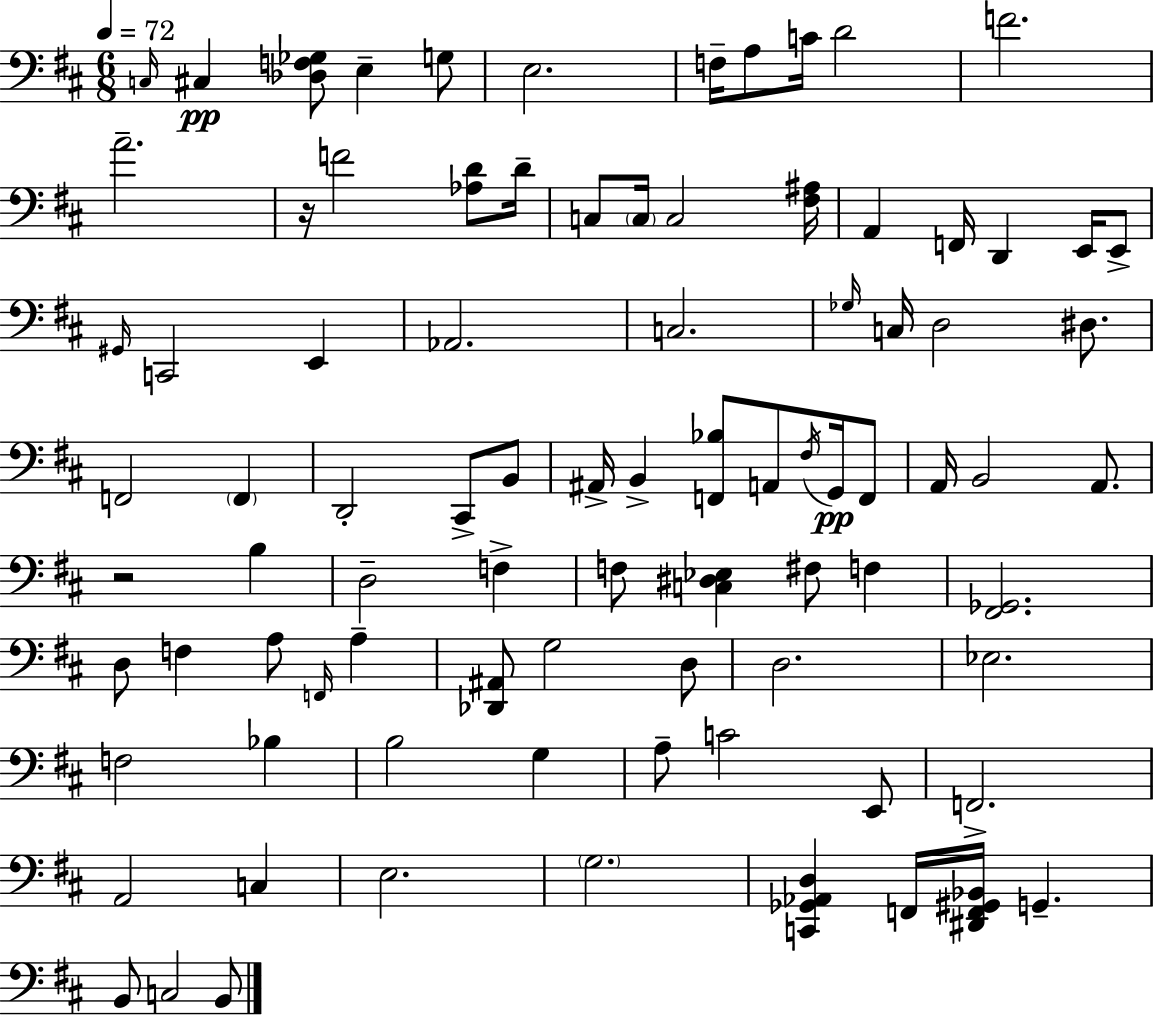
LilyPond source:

{
  \clef bass
  \numericTimeSignature
  \time 6/8
  \key d \major
  \tempo 4 = 72
  \grace { c16 }\pp cis4 <des f ges>8 e4-- g8 | e2. | f16-- a8 c'16 d'2 | f'2. | \break a'2.-- | r16 f'2 <aes d'>8 d'16-- | c8 \parenthesize c16 c2 <fis ais>16 | a,4 f,16 d,4 e,16 e,8-> | \break \grace { gis,16 } c,2 e,4 | aes,2. | c2. | \grace { ges16 } c16 d2 dis8. | \break f,2 \parenthesize f,4 | d,2-. cis,8-> b,8 | ais,16-> b,4-> <f, bes>8 a,8 \acciaccatura { fis16 }\pp g,16 f,8 | a,16 b,2 a,8. | \break r2 b4 | d2-- f4-> | f8 <c dis ees>4 fis8 f4 | <fis, ges,>2. | \break d8 f4 a8 \grace { f,16 } a4-- | <des, ais,>8 g2 d8 | d2. | ees2. | \break f2 bes4 | b2 g4 | a8-- c'2 e,8 | f,2.-> | \break a,2 c4 | e2. | \parenthesize g2. | <c, ges, aes, d>4 f,16 <dis, f, gis, bes,>16 g,4.-- | \break b,8 c2 b,8 | \bar "|."
}